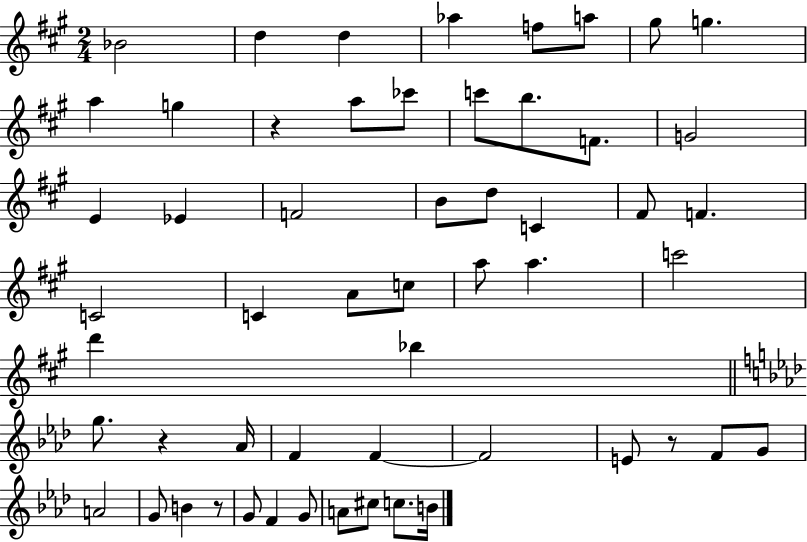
{
  \clef treble
  \numericTimeSignature
  \time 2/4
  \key a \major
  bes'2 | d''4 d''4 | aes''4 f''8 a''8 | gis''8 g''4. | \break a''4 g''4 | r4 a''8 ces'''8 | c'''8 b''8. f'8. | g'2 | \break e'4 ees'4 | f'2 | b'8 d''8 c'4 | fis'8 f'4. | \break c'2 | c'4 a'8 c''8 | a''8 a''4. | c'''2 | \break d'''4 bes''4 | \bar "||" \break \key aes \major g''8. r4 aes'16 | f'4 f'4~ | f'2 | e'8 r8 f'8 g'8 | \break a'2 | g'8 b'4 r8 | g'8 f'4 g'8 | a'8 cis''8 c''8. b'16 | \break \bar "|."
}